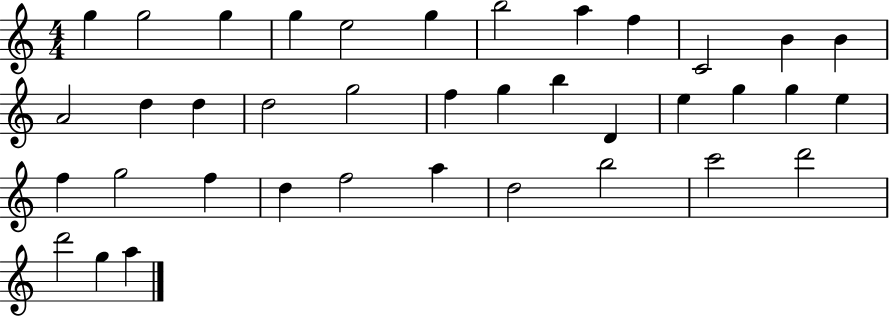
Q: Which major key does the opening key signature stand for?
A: C major